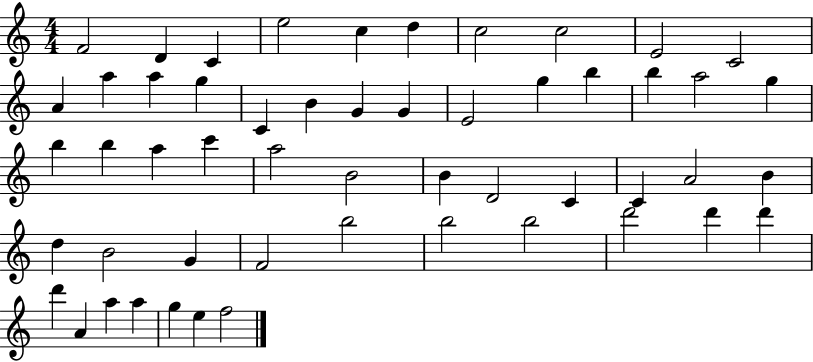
X:1
T:
M:4/4
L:1/8
K:C
F4 D2 C2 | e4 c2 d2 | c4 c4 | E4 C4 |
A2 a2 a2 g2 | C2 B2 G2 G2 | E4 g2 b2 | b2 a4 g2 |
b2 b2 a2 c'2 | a4 B4 | B2 D4 C2 | C2 A4 B2 |
d2 B4 G2 | F4 b4 | b4 b4 | d'4 d'2 d'2 |
d'2 A2 a2 a2 | g2 e2 f4 |]